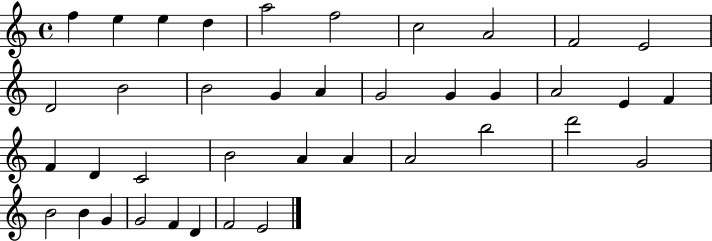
F5/q E5/q E5/q D5/q A5/h F5/h C5/h A4/h F4/h E4/h D4/h B4/h B4/h G4/q A4/q G4/h G4/q G4/q A4/h E4/q F4/q F4/q D4/q C4/h B4/h A4/q A4/q A4/h B5/h D6/h G4/h B4/h B4/q G4/q G4/h F4/q D4/q F4/h E4/h